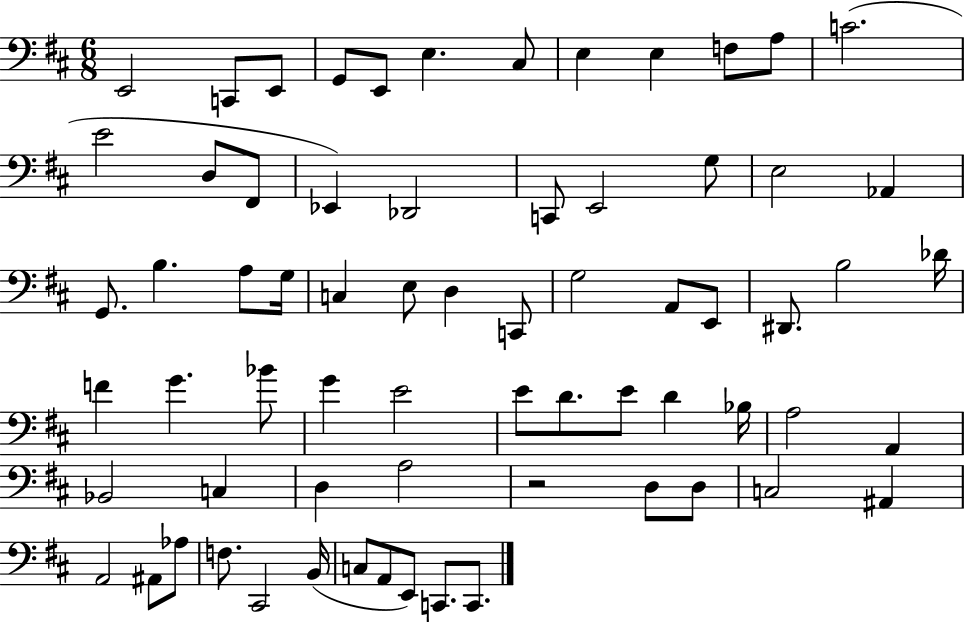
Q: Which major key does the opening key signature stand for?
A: D major